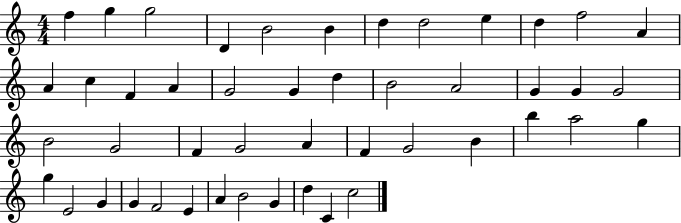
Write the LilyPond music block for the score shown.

{
  \clef treble
  \numericTimeSignature
  \time 4/4
  \key c \major
  f''4 g''4 g''2 | d'4 b'2 b'4 | d''4 d''2 e''4 | d''4 f''2 a'4 | \break a'4 c''4 f'4 a'4 | g'2 g'4 d''4 | b'2 a'2 | g'4 g'4 g'2 | \break b'2 g'2 | f'4 g'2 a'4 | f'4 g'2 b'4 | b''4 a''2 g''4 | \break g''4 e'2 g'4 | g'4 f'2 e'4 | a'4 b'2 g'4 | d''4 c'4 c''2 | \break \bar "|."
}